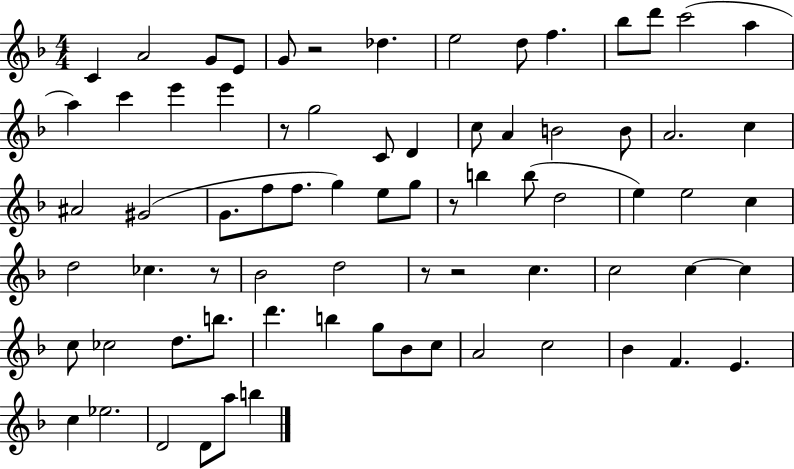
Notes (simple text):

C4/q A4/h G4/e E4/e G4/e R/h Db5/q. E5/h D5/e F5/q. Bb5/e D6/e C6/h A5/q A5/q C6/q E6/q E6/q R/e G5/h C4/e D4/q C5/e A4/q B4/h B4/e A4/h. C5/q A#4/h G#4/h G4/e. F5/e F5/e. G5/q E5/e G5/e R/e B5/q B5/e D5/h E5/q E5/h C5/q D5/h Cb5/q. R/e Bb4/h D5/h R/e R/h C5/q. C5/h C5/q C5/q C5/e Cb5/h D5/e. B5/e. D6/q. B5/q G5/e Bb4/e C5/e A4/h C5/h Bb4/q F4/q. E4/q. C5/q Eb5/h. D4/h D4/e A5/e B5/q